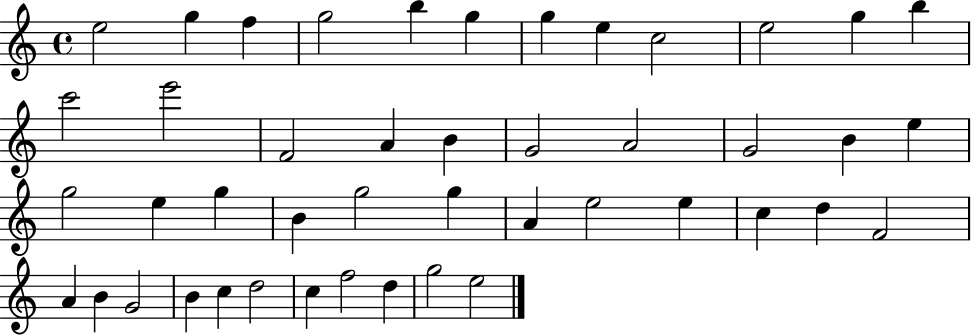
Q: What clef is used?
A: treble